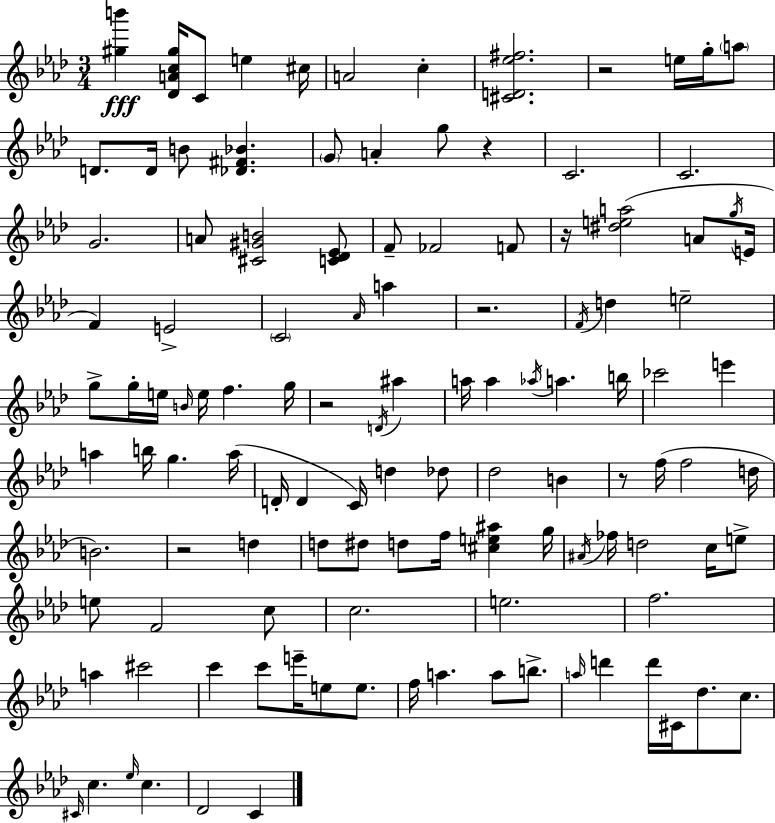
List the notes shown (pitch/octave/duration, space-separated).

[G#5,B6]/q [Db4,A4,C5,G#5]/s C4/e E5/q C#5/s A4/h C5/q [C#4,D4,Eb5,F#5]/h. R/h E5/s G5/s A5/e D4/e. D4/s B4/e [Db4,F#4,Bb4]/q. G4/e A4/q G5/e R/q C4/h. C4/h. G4/h. A4/e [C#4,G#4,B4]/h [C4,Db4,Eb4]/e F4/e Fb4/h F4/e R/s [D#5,E5,A5]/h A4/e {G5/s} E4/s F4/q E4/h C4/h {Ab4/s} A5/q R/h. {F4/s} D5/q E5/h G5/e G5/s E5/s {B4/s} E5/s F5/q. G5/s R/h {D4/s} A#5/q A5/s A5/q {Ab5/s} A5/q. B5/s Cb6/h E6/q A5/q B5/s G5/q. A5/s D4/s D4/q C4/s D5/q Db5/e Db5/h B4/q R/e F5/s F5/h D5/s B4/h. R/h D5/q D5/e D#5/e D5/e F5/s [C#5,E5,A#5]/q G5/s {A#4/s} Fb5/s D5/h C5/s E5/e E5/e F4/h C5/e C5/h. E5/h. F5/h. A5/q C#6/h C6/q C6/e E6/s E5/e E5/e. F5/s A5/q. A5/e B5/e. {A5/s} D6/q D6/s C#4/s Db5/e. C5/e. {C#4/s} C5/q. {Eb5/s} C5/q. Db4/h C4/q